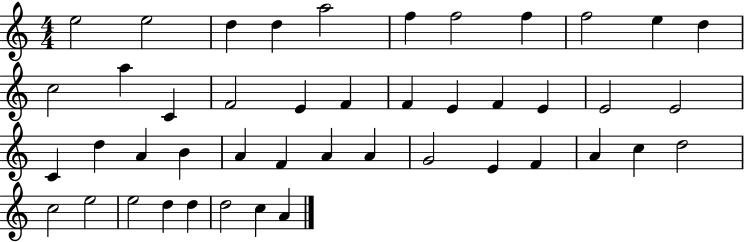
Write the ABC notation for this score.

X:1
T:
M:4/4
L:1/8
K:C
e4 e4 | d2 d2 a4 | f2 f4 f2 | f4 e2 d2 |
c4 a2 C2 | F4 E2 F2 | F2 E2 F2 E2 | E4 E4 |
C2 d2 A2 B2 | A2 F2 A2 A2 | G4 E2 F2 | A2 c2 d4 |
c4 e4 | e4 d2 d2 | d4 c2 A2 |]